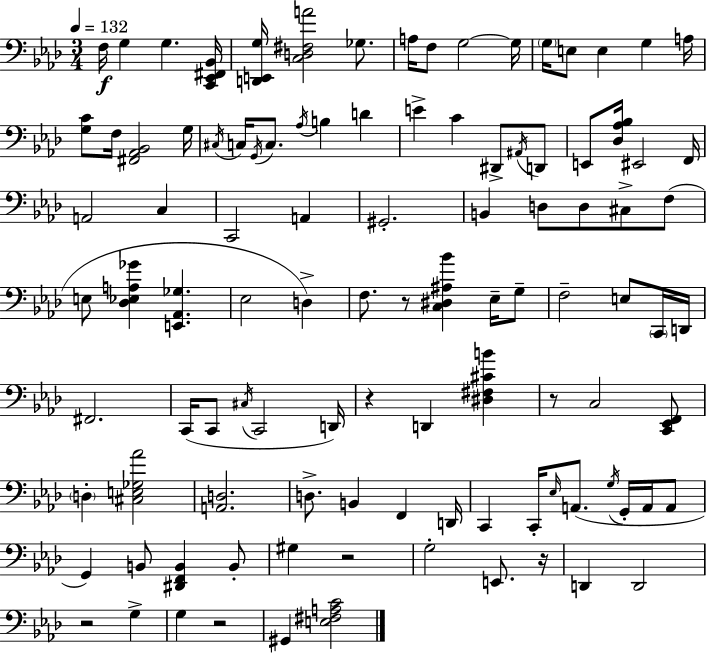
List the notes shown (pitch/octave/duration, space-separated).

F3/s G3/q G3/q. [C2,Eb2,F#2,Bb2]/s [D2,E2,G3]/s [C3,D3,F#3,A4]/h Gb3/e. A3/s F3/e G3/h G3/s G3/s E3/e E3/q G3/q A3/s [G3,C4]/e F3/s [F#2,Ab2,Bb2]/h G3/s {C#3/s} C3/s {G2/s} C3/e. {Ab3/s} B3/q D4/q E4/q C4/q D#2/e {A#2/s} D2/e E2/e [Db3,Ab3,Bb3]/s E#2/h F2/s A2/h C3/q C2/h A2/q G#2/h. B2/q D3/e D3/e C#3/e F3/e E3/e [Db3,Eb3,A3,Gb4]/q [E2,Ab2,Gb3]/q. Eb3/h D3/q F3/e. R/e [C3,D#3,A#3,Bb4]/q Eb3/s G3/e F3/h E3/e C2/s D2/s F#2/h. C2/s C2/e {C#3/s} C2/h D2/s R/q D2/q [D#3,F#3,C#4,B4]/q R/e C3/h [C2,Eb2,F2]/e D3/q [C#3,E3,Gb3,Ab4]/h [A2,D3]/h. D3/e. B2/q F2/q D2/s C2/q C2/s {Eb3/s} A2/e. {G3/s} G2/s A2/s A2/e G2/q B2/e [D#2,F2,B2]/q B2/e G#3/q R/h G3/h E2/e. R/s D2/q D2/h R/h G3/q G3/q R/h G#2/q [E3,F#3,A3,C4]/h